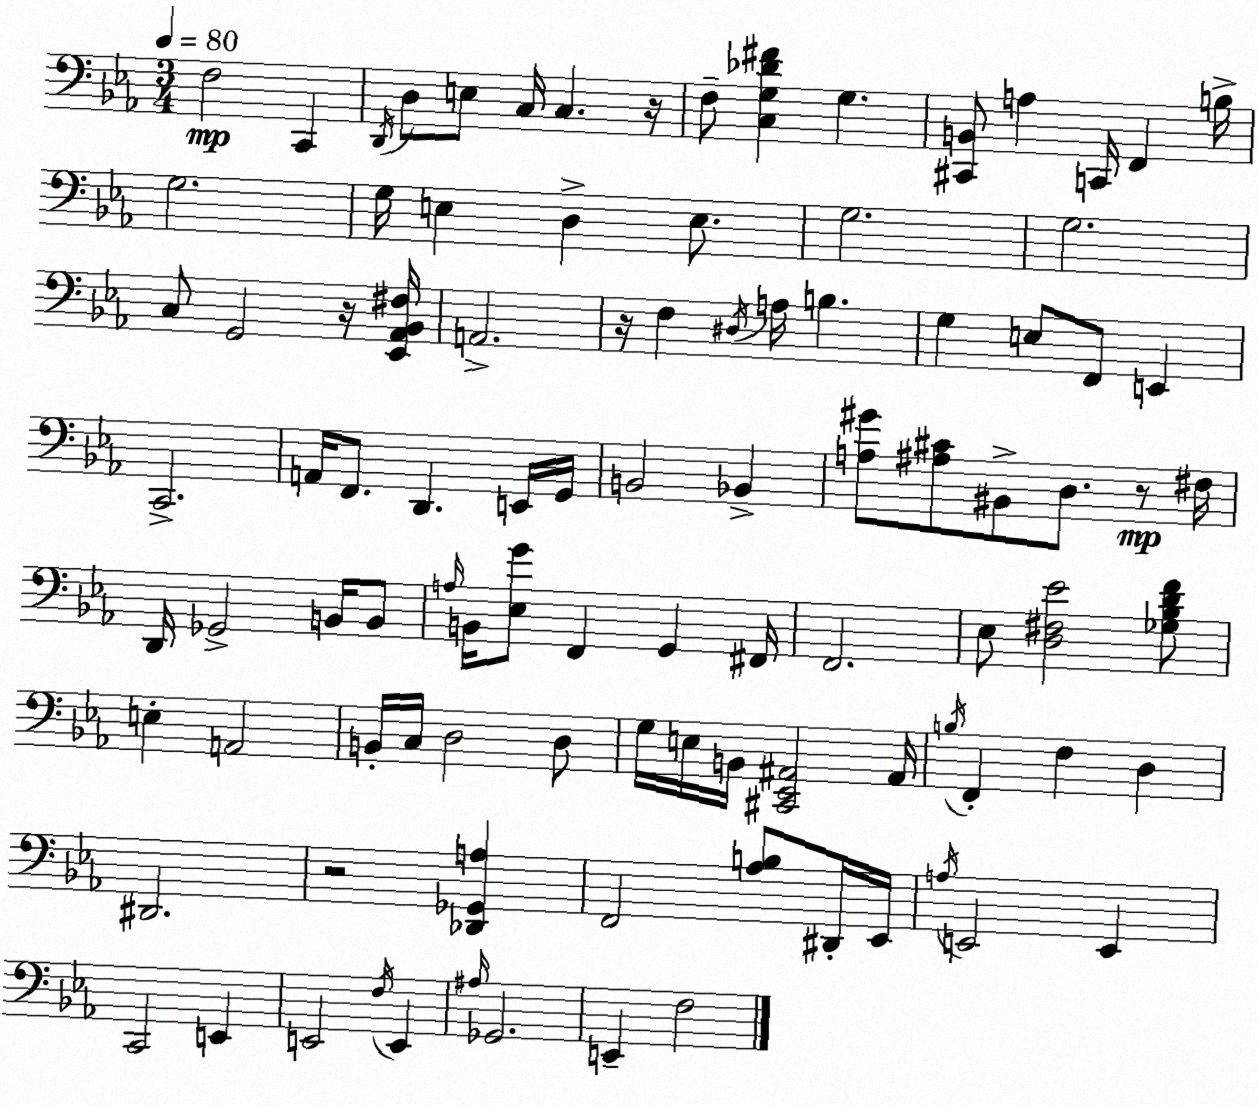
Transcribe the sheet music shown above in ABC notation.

X:1
T:
M:3/4
L:1/8
Q:1/4=80
K:Cm clef=bass
!mp!F,4 C,,2 | {/D,,/2} D, =E, C,/2 C,3 z/2 | !tenuto!F, [C,G,_D^F]2 G,3 | [^C,,=B,,] =A,2 =C,,/2 F,,2 !accent!=B,/2 |
G,6 | G,/2 =E,2 !accent!D,2 =E,3/2 | G,6 | G,6 |
C, G,,4 z/2 [E,,A,,B,,^F,]/2 | !accent!=A,,6 | z/2 F,2 {/^D,/2} =A,/2 =B,3 | G,2 =E, F,, =E,,2 |
!accent!C,,6 | =A,,/2 F,,3/2 D,,3 =E,,/2 G,,/2 | =B,,4 !accent!_B,,2 | [=A,^G] [^A,^C] !accent!^B,, D,3/2 !mp!z ^F,/2 |
D,,/2 !accent!_G,,4 =B,,/2 =B,, | {=A,/2} =B,,/2 [E,G] F,,2 G,,2 ^F,,/2 | F,,6 | E, [D,^F,E]4 [_G,B,D=F] |
.=E,2 =A,,4 | .=B,,/2 C,/2 D,4 D, | G,/2 =E,/2 =B,,/2 [^C,,_E,,^A,,]4 ^A,,/2 | {/=B,/2} .F,,2 F,2 D,2 |
^D,,6 | z4 [_D,,_G,,=A,]2 | F,,4 [A,=B,] .^D,,/2 E,,/2 | {/=A,/2} =E,,4 =E,,2 |
C,,4 =E,,2 | =E,,4 {/F,/2} =E,,2 | {^A,/2} _G,,6 | !tenuto!=E,,2 F,4 |]